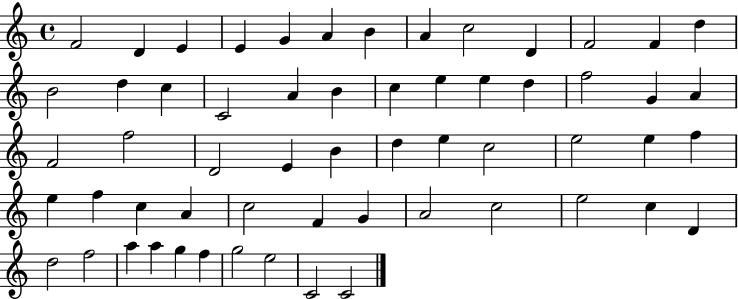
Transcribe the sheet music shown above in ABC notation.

X:1
T:
M:C
L:1/8
K:C
F4 D2 E2 | E2 G2 A2 B2 | A2 c4 D2 | F4 F2 d2 |
B4 d2 c2 | C4 A2 B2 | c2 e2 e2 d2 | f4 G2 A2 |
F4 f4 | D4 E2 B2 | d2 e2 c4 | e4 e2 f2 |
e2 f2 c2 A2 | c4 F2 G2 | A4 c4 | e4 c2 D2 |
d4 f4 | a2 a2 g2 f2 | g4 e4 | C4 C4 |]